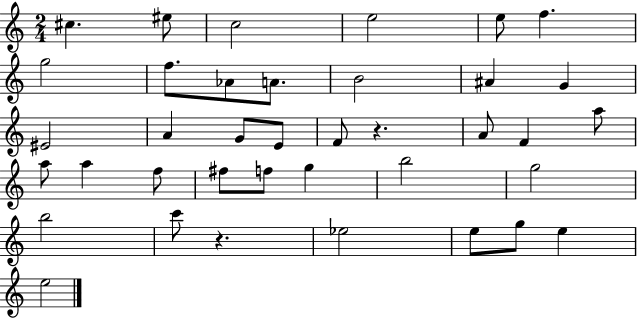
C#5/q. E#5/e C5/h E5/h E5/e F5/q. G5/h F5/e. Ab4/e A4/e. B4/h A#4/q G4/q E#4/h A4/q G4/e E4/e F4/e R/q. A4/e F4/q A5/e A5/e A5/q F5/e F#5/e F5/e G5/q B5/h G5/h B5/h C6/e R/q. Eb5/h E5/e G5/e E5/q E5/h